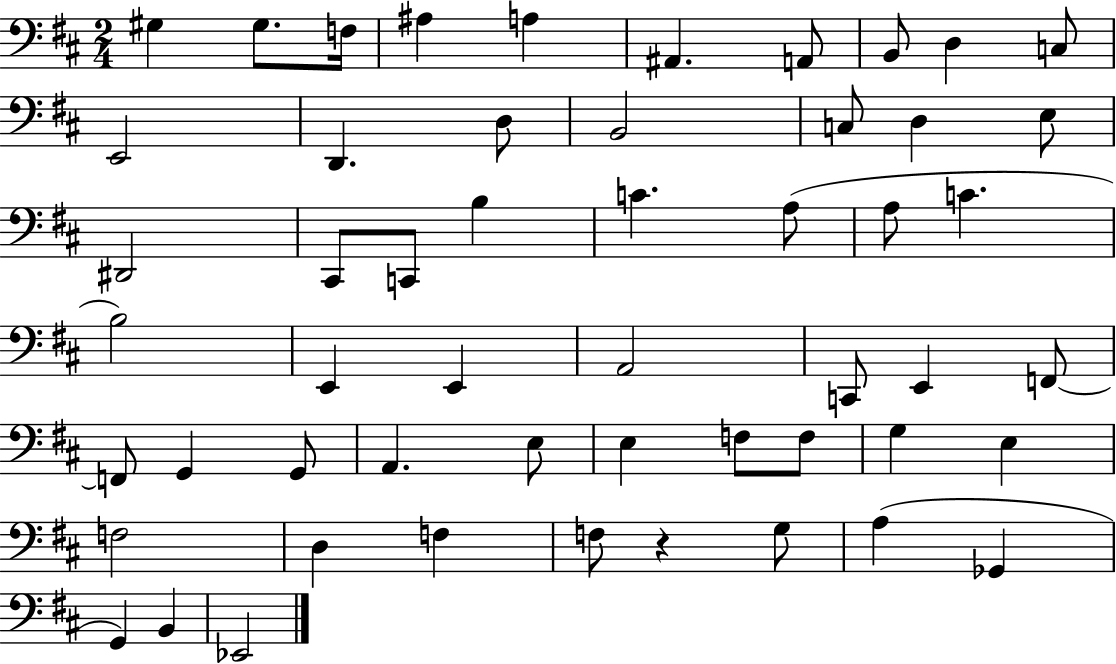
X:1
T:
M:2/4
L:1/8
K:D clef=bass
^G,2 ^G,3/2 =F,/2 | ^A,2 =A,2 | ^A,,3 =A,, | B,, D,2 =C, |
E,,4 | D,,3 D, | B,,4 | =C, D,2 E, |
^D,,4 | C,, =C,, B,2 | =C3 (A, | A, =C3 |
B,4) | E,,2 E,,2 | A,,4 | =C,, E,,2 =F,,- |
=F,, G,,2 G,, | A,,3 E, | E,2 =F, =F, | G,2 E,2 |
=F,4 | D,2 =F,2 | =F, z2 G, | (A,2 _G,,2 |
G,,2) B,,2 | _E,,4 |]